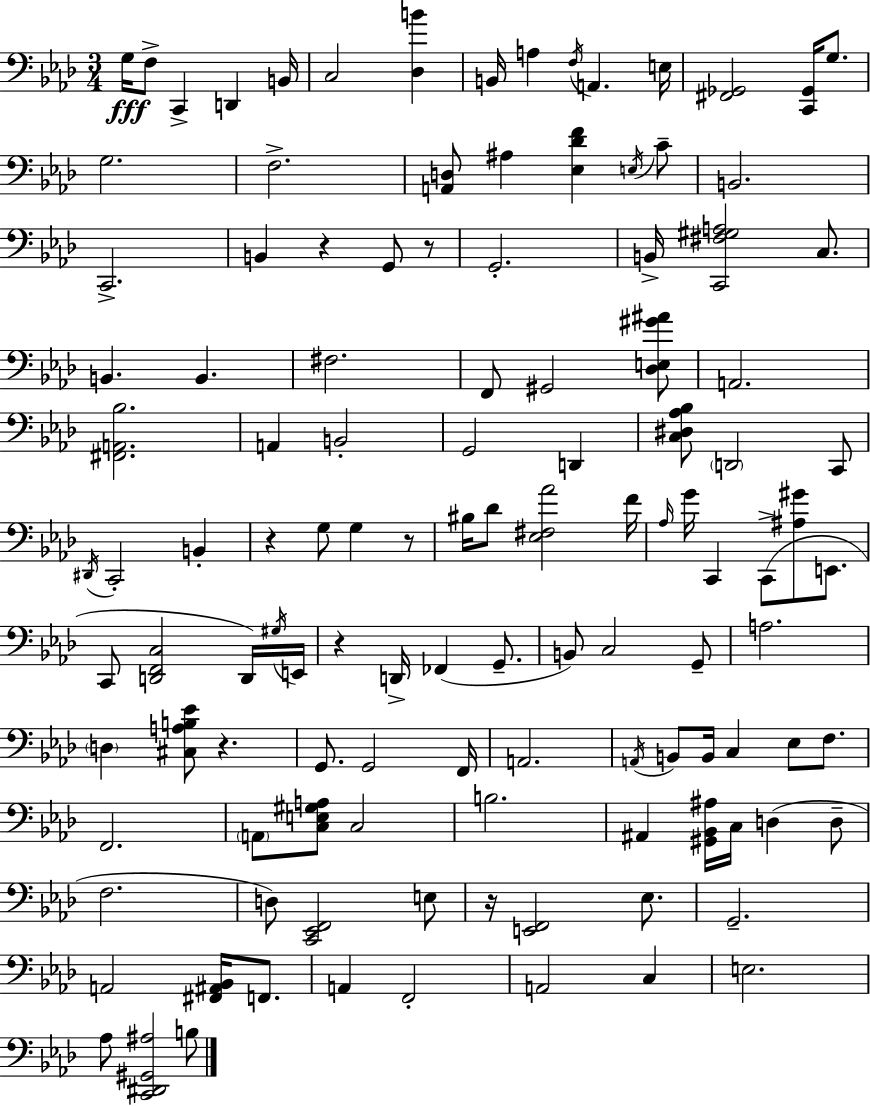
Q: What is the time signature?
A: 3/4